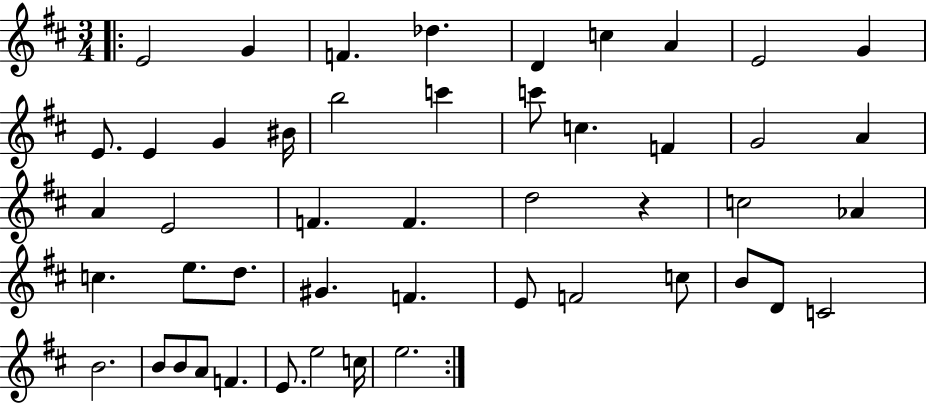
{
  \clef treble
  \numericTimeSignature
  \time 3/4
  \key d \major
  \repeat volta 2 { \bar ".|:" e'2 g'4 | f'4. des''4. | d'4 c''4 a'4 | e'2 g'4 | \break e'8. e'4 g'4 bis'16 | b''2 c'''4 | c'''8 c''4. f'4 | g'2 a'4 | \break a'4 e'2 | f'4. f'4. | d''2 r4 | c''2 aes'4 | \break c''4. e''8. d''8. | gis'4. f'4. | e'8 f'2 c''8 | b'8 d'8 c'2 | \break b'2. | b'8 b'8 a'8 f'4. | e'8. e''2 c''16 | e''2. | \break }
}